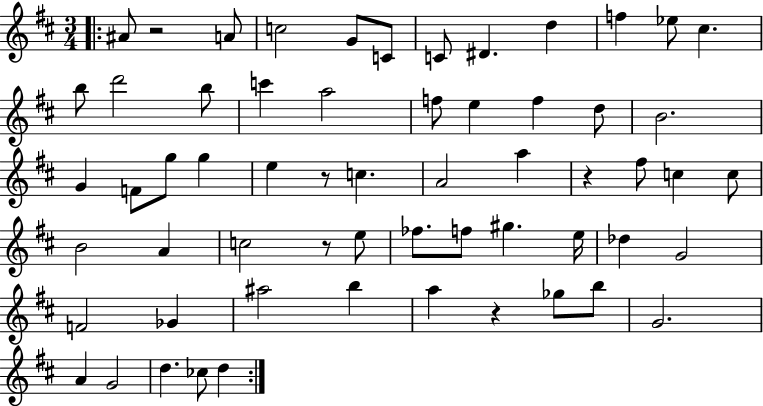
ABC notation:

X:1
T:
M:3/4
L:1/8
K:D
|: ^A z4 =A | =c4 G =C | =C ^D3 =d2 | =f2 _e c3 |
b d'4 b | =c'2 a4 | =f e2 =f2 d | B6 |
G2 =F g g2 | e2 z =c3 | A4 a2 | z2 f =c2 =c |
B4 A2 | =c4 z e | _f3/2 =f ^g3 e/2 | _d2 G4 |
=F4 _G2 | ^a4 b2 | a2 z2 _g b | G6 |
A2 G4 | d3 _c d2 :|